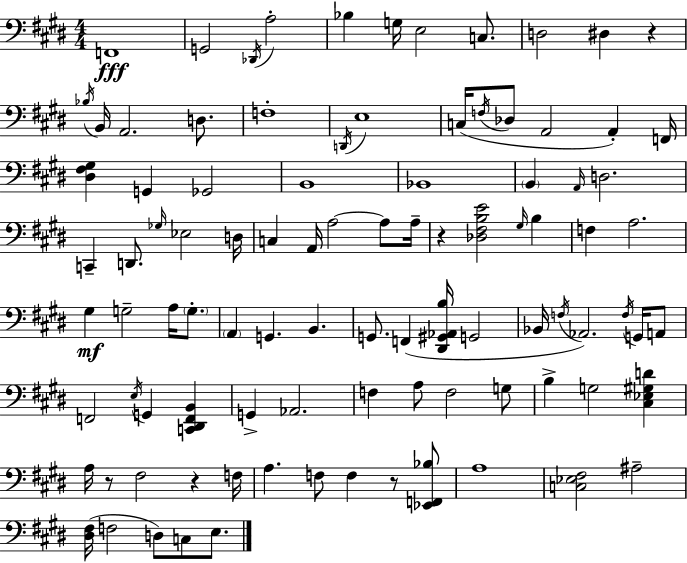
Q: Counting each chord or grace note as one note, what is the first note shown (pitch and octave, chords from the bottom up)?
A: F2